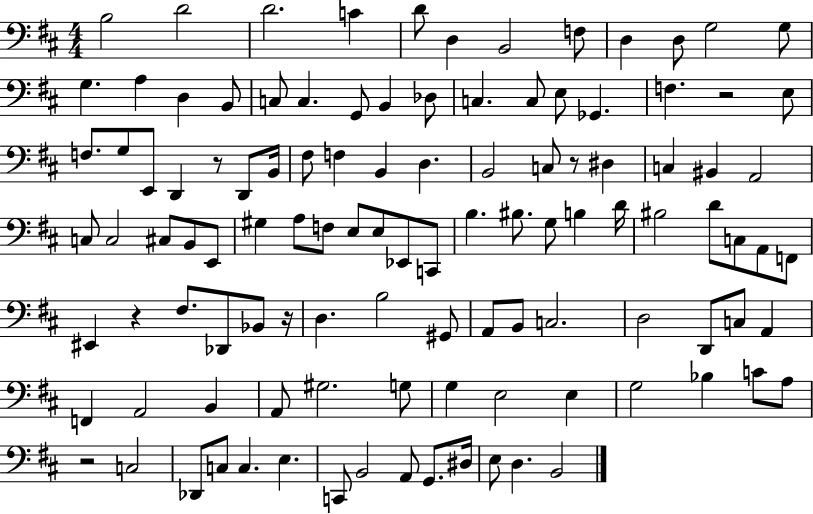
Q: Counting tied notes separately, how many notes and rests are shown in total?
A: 111